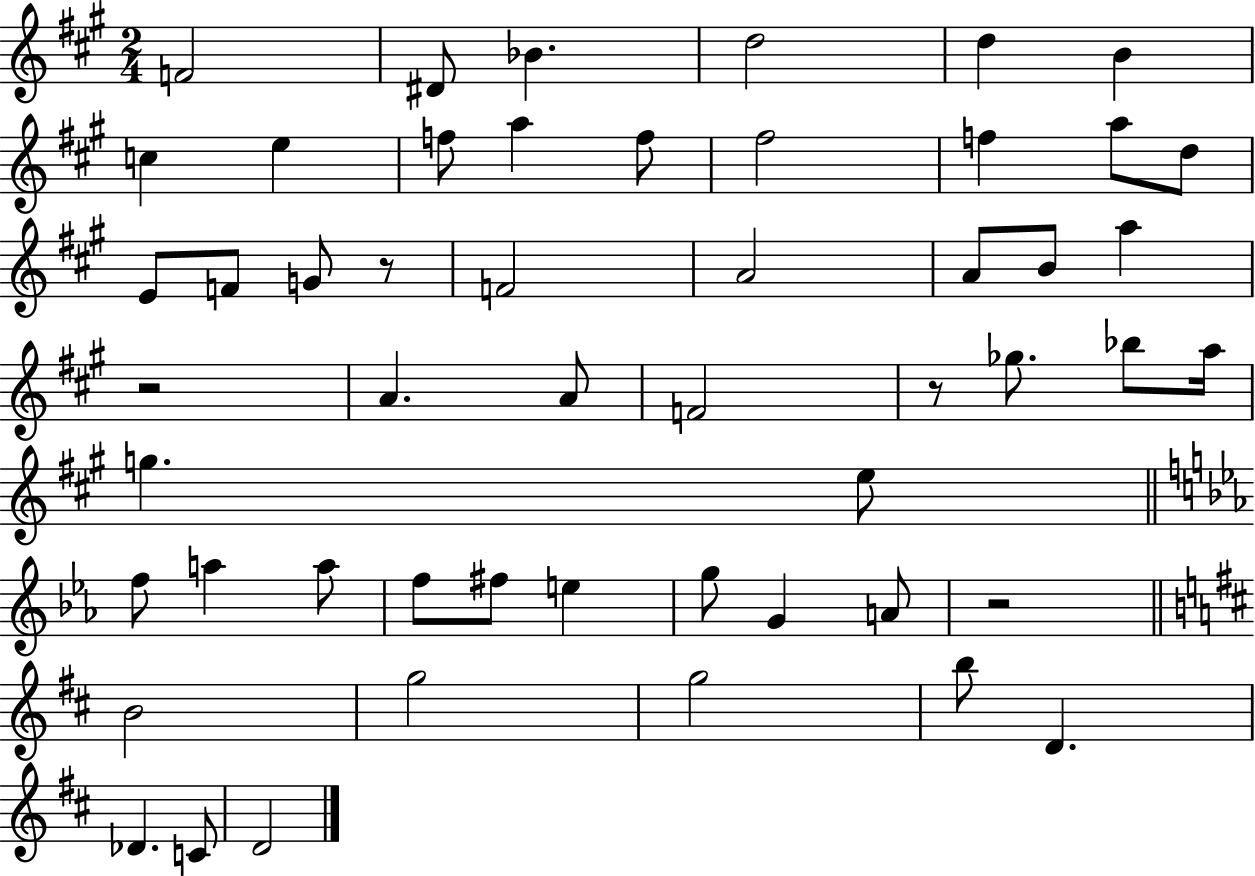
X:1
T:
M:2/4
L:1/8
K:A
=F4 | ^D _B3 | d4 | d2 B2 |
=c2 e2 | =f a2 =f | f4 | =f2 a d |
E =F =G z | =F4 | A4 | A B a2 |
z4 | A3 A | =F4 | z _g3/2 _b a/2 |
=g3 e ||
K:Cm
f =a2 =a | f ^f =e2 | g G2 =A | z4 ||
K:Bm
B4 | g4 | g4 | b D3 |
_D3 =C | D4 |]